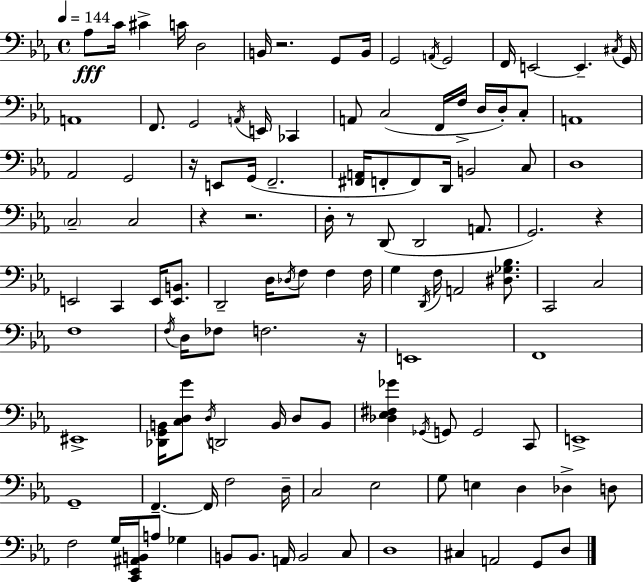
X:1
T:
M:C
L:1/8
Q:1/4=144
K:Cm clef=bass
!fff!A, C/2 !accent!^C2 =C/2 D,4 | =B,,/2 z6 G,, =B,,/2 | G,,4 {/=A,,/2} G,,4 | F,,/2 =E,,4- !tenuto!=E,,3 {/^C,/2} G,,/2 |
=A,,8 | F,,3/2 G,,4 {/=A,,/2} =E,,/2 _C,,2 | =A,, (C,4 F,,/2 !accent!F,/2 D,/2 .D,/2) .C, | =A,,8 |
A,,4 G,,4 | z/2 =E,, (G,,/2 !tenuto!F,,6 | [^F,,=A,,]/2 .=F,, =F,,) D,,/2 =B,,4 C, | D,8 |
!tenuto!C,4 C,4 | z2 z6 | .D,/2 z (D,, D,,4 =A,,3/2 | G,,6) z2 |
=E,,4 C,,2 =E,,/2 [=E,,=B,,]3/2 | !tenuto!D,,4 D,/2 {/_D,/2} F, F,2 F,/2 | G,2 {/D,,/2} F,/2 =A,,4 [^D,_G,B,]3/2 | C,,4 C,4 |
F,8 | {/F,/2} D,/2 _F, =F,6 z/2 | =E,,8 | F,,8 |
!accent!^E,,8 | [_D,,G,,=B,,]/2 [C,=D,G] {/=D,/2} =D,,4 =B,,/2 =D, =B,, | [_D,E,^F,_G]2 {/_G,,/2} =G,, =G,,4 C,, | !accent!=E,,8 |
!tenuto!G,,8 | !tenuto!F,,3- F,,/2 F,4 !tenuto!D,/2 | C,4 E,4 | G, =E,2 D,2 !accent!_D,2 =D, |
F,4 G,/2 [C,,E,,^A,,=B,,]/2 =A, _G,2 | =B,, =B,,3/2 =A,,/2 =B,,4 C, | D,8 | ^C,2 =A,,4 G,, D, |]